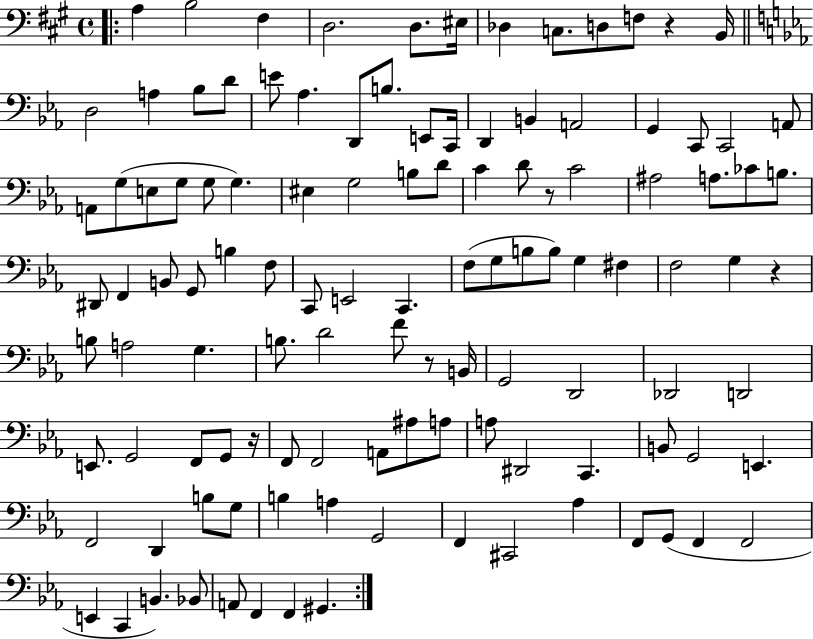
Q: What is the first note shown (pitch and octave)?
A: A3